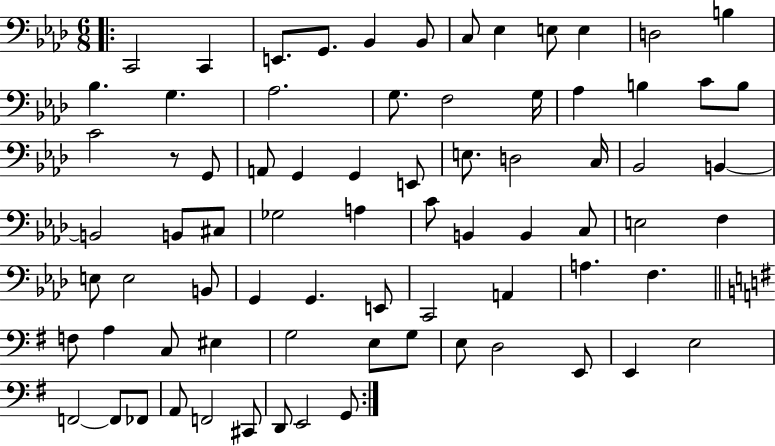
C2/h C2/q E2/e. G2/e. Bb2/q Bb2/e C3/e Eb3/q E3/e E3/q D3/h B3/q Bb3/q. G3/q. Ab3/h. G3/e. F3/h G3/s Ab3/q B3/q C4/e B3/e C4/h R/e G2/e A2/e G2/q G2/q E2/e E3/e. D3/h C3/s Bb2/h B2/q B2/h B2/e C#3/e Gb3/h A3/q C4/e B2/q B2/q C3/e E3/h F3/q E3/e E3/h B2/e G2/q G2/q. E2/e C2/h A2/q A3/q. F3/q. F3/e A3/q C3/e E#3/q G3/h E3/e G3/e E3/e D3/h E2/e E2/q E3/h F2/h F2/e Fb2/e A2/e F2/h C#2/e D2/e E2/h G2/e